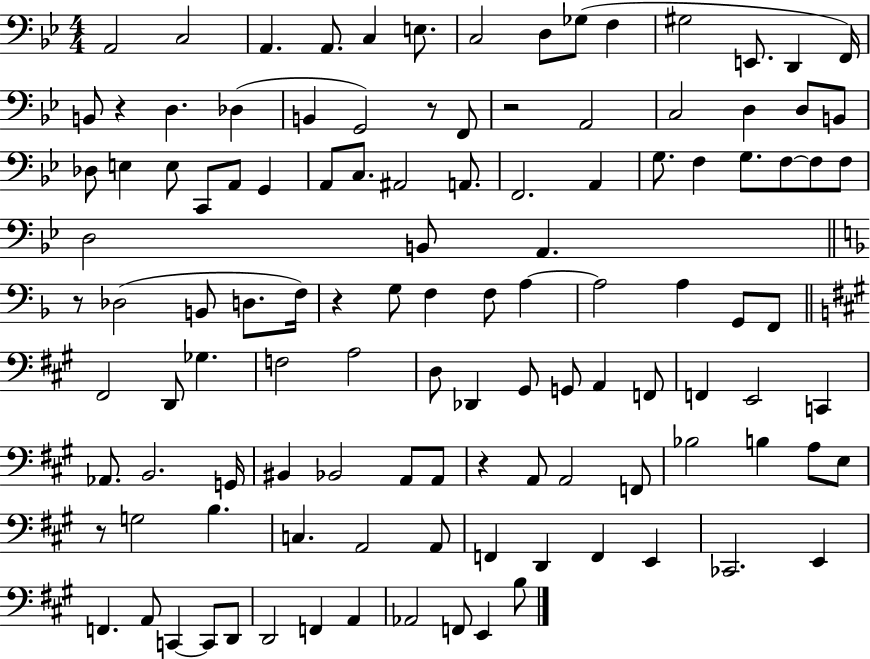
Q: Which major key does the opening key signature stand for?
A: Bb major